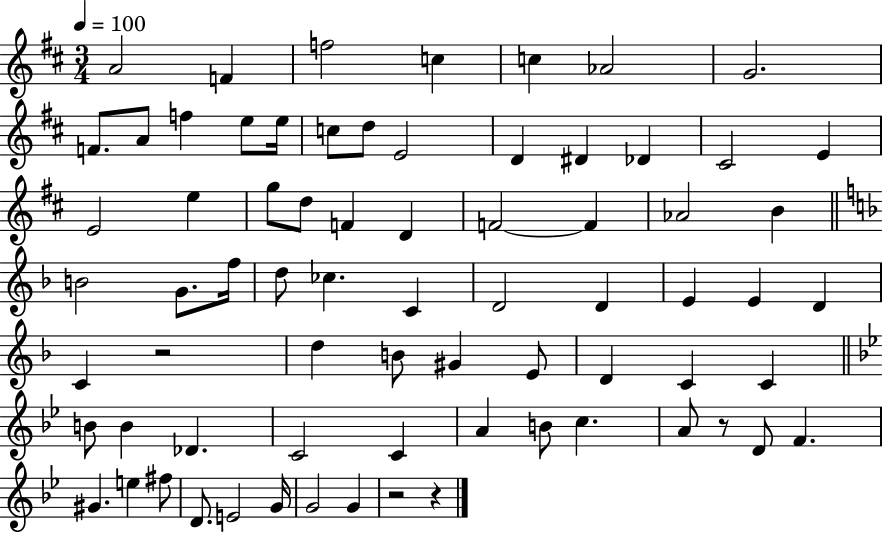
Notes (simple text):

A4/h F4/q F5/h C5/q C5/q Ab4/h G4/h. F4/e. A4/e F5/q E5/e E5/s C5/e D5/e E4/h D4/q D#4/q Db4/q C#4/h E4/q E4/h E5/q G5/e D5/e F4/q D4/q F4/h F4/q Ab4/h B4/q B4/h G4/e. F5/s D5/e Cb5/q. C4/q D4/h D4/q E4/q E4/q D4/q C4/q R/h D5/q B4/e G#4/q E4/e D4/q C4/q C4/q B4/e B4/q Db4/q. C4/h C4/q A4/q B4/e C5/q. A4/e R/e D4/e F4/q. G#4/q. E5/q F#5/e D4/e. E4/h G4/s G4/h G4/q R/h R/q